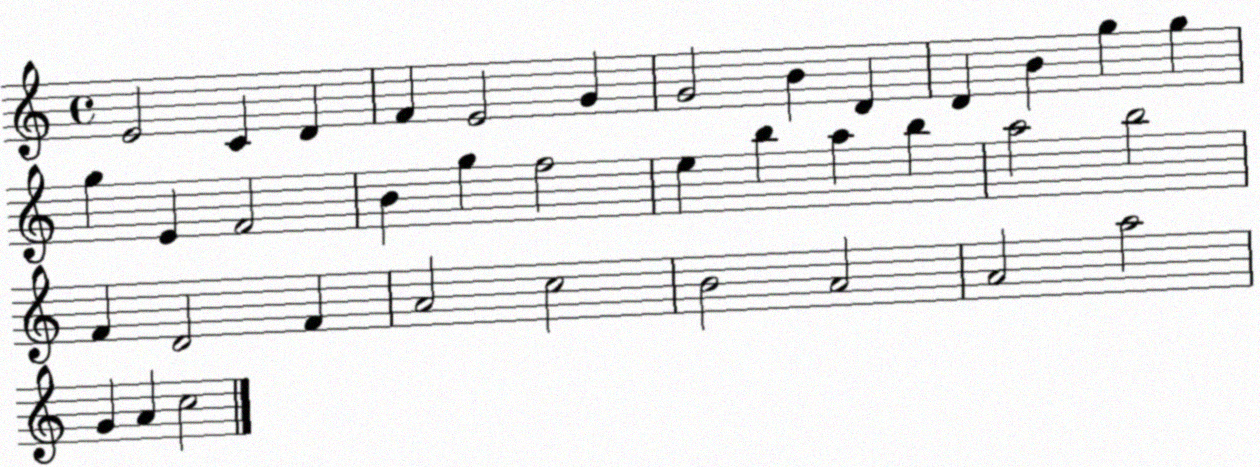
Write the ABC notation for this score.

X:1
T:
M:C
L:1/8
K:C
E4 C2 D2 | F2 E4 G2 | G4 B2 D2 | D2 B2 g2 g2 |
g2 E2 F4 | B2 g2 f4 | e2 b2 a2 b2 | a4 b4 |
F2 D4 F2 | A4 c4 | B4 A4 | A4 a4 |
G2 A2 c4 |]